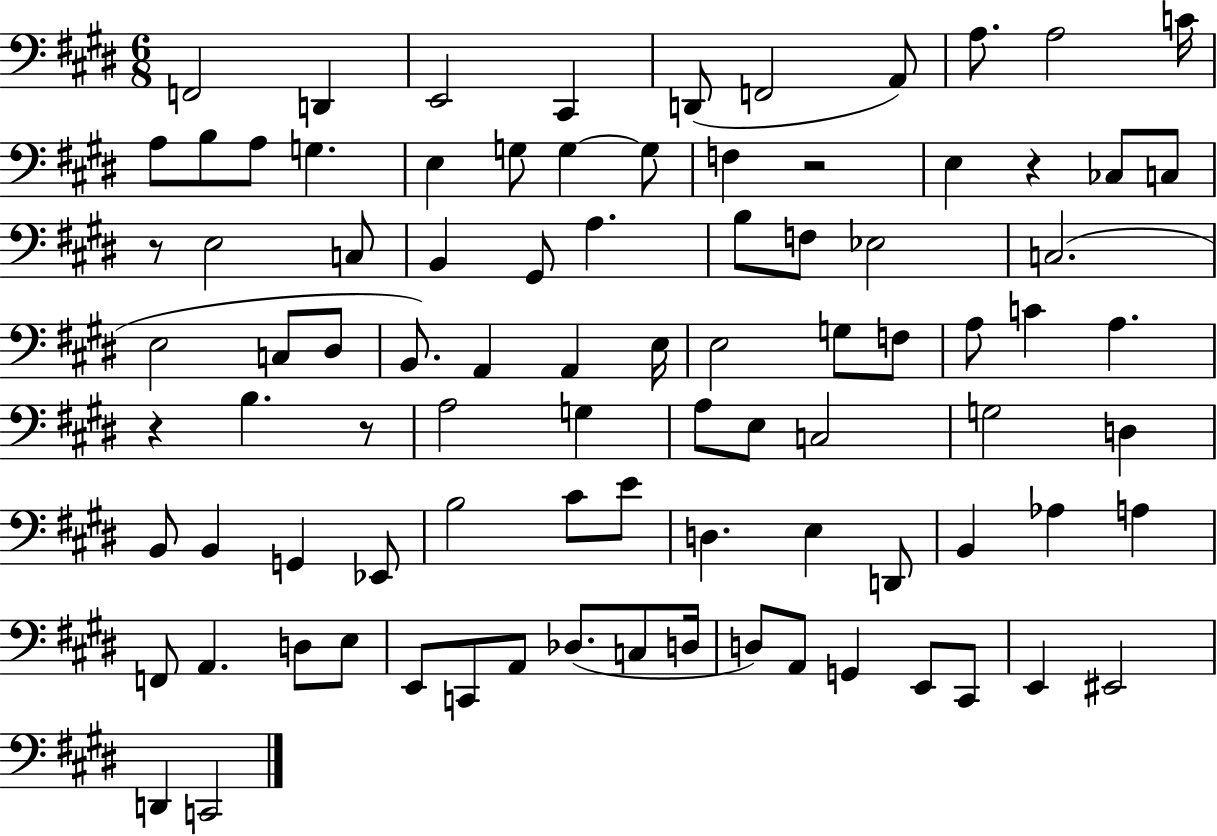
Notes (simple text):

F2/h D2/q E2/h C#2/q D2/e F2/h A2/e A3/e. A3/h C4/s A3/e B3/e A3/e G3/q. E3/q G3/e G3/q G3/e F3/q R/h E3/q R/q Cb3/e C3/e R/e E3/h C3/e B2/q G#2/e A3/q. B3/e F3/e Eb3/h C3/h. E3/h C3/e D#3/e B2/e. A2/q A2/q E3/s E3/h G3/e F3/e A3/e C4/q A3/q. R/q B3/q. R/e A3/h G3/q A3/e E3/e C3/h G3/h D3/q B2/e B2/q G2/q Eb2/e B3/h C#4/e E4/e D3/q. E3/q D2/e B2/q Ab3/q A3/q F2/e A2/q. D3/e E3/e E2/e C2/e A2/e Db3/e. C3/e D3/s D3/e A2/e G2/q E2/e C#2/e E2/q E#2/h D2/q C2/h